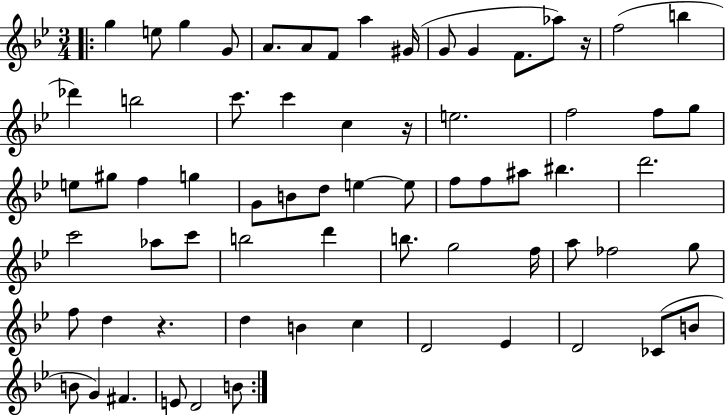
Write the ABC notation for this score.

X:1
T:
M:3/4
L:1/8
K:Bb
|: g2 =e g2 G | A3/2 A F a2 (^G/2 | G G2 F3/2 _a) z/2 | (f4 =b2 |
_d'2) =b4 | c'3/2 c'2 c2 z/2 | =e6 | f4 f g |
=e ^g f2 =g2 | G =B d =e2- =e | f f ^a ^b3 | d'6 |
c'4 _a c' | =b4 d'2 | =b3/2 g4 f/2 | a _f4 g |
f d2 z3 | d2 =B2 c2 | D4 E2 | D4 (_C =B |
=B G2) ^F3 | =E D4 =B :|